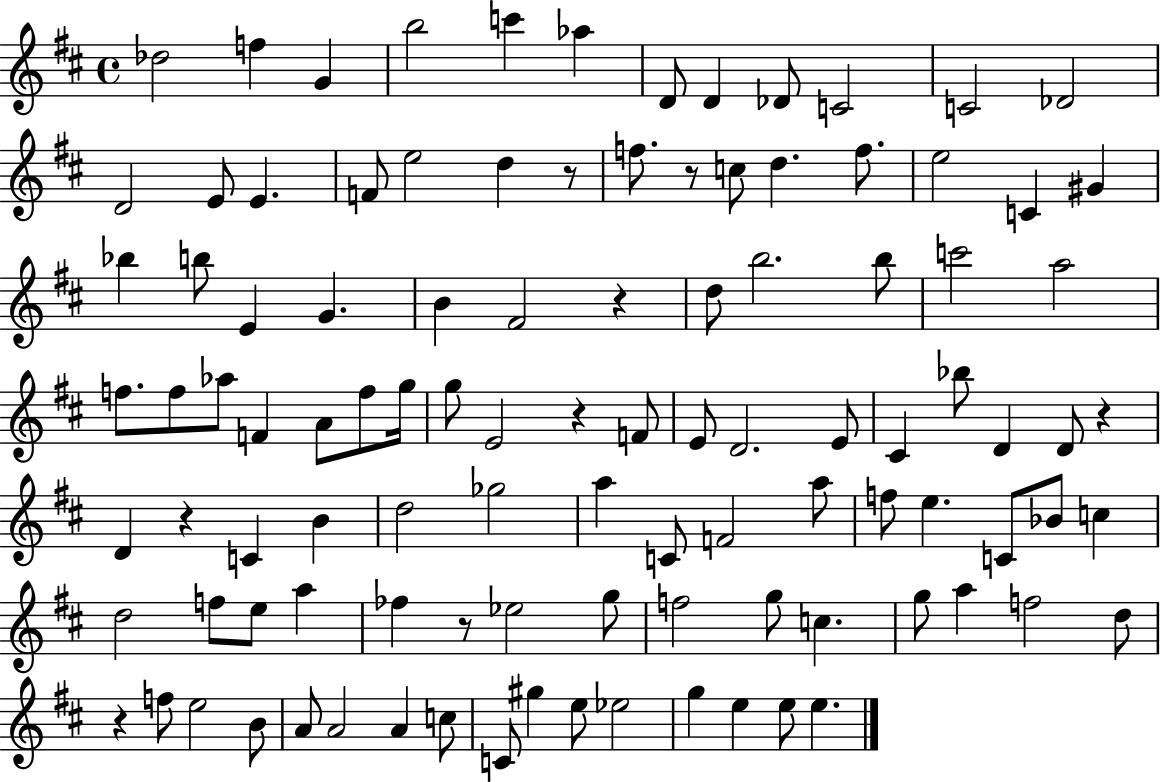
X:1
T:
M:C
L:1/8
K:D
_d4 =f2 G2 | b4 =c'2 _a2 | D D2 _D =C4 | =C4 _D4 |
D4 E E3 | =F e4 d2 z | =f3/2 z =c d3 =f3/2 | e4 =C2 ^G2 |
_b2 =b E2 G3 | B2 F4 z2 | d b6 b | =c'4 a4 |
=f3/2 =f _a =F2 =A =f g/2 | g E4 z2 =F | E D6 E | C2 _b D2 D z2 |
D2 z2 =C2 B2 | d4 _g4 | a2 =C =F4 a | =f e3 =C _B =c2 |
d4 =f e a2 | _f2 z _e4 g | =f4 g =c3 | g a2 =f4 d |
z2 =f e4 B | A A4 A2 =c | =C ^g2 e _e4 | g2 e2 e e3 |]